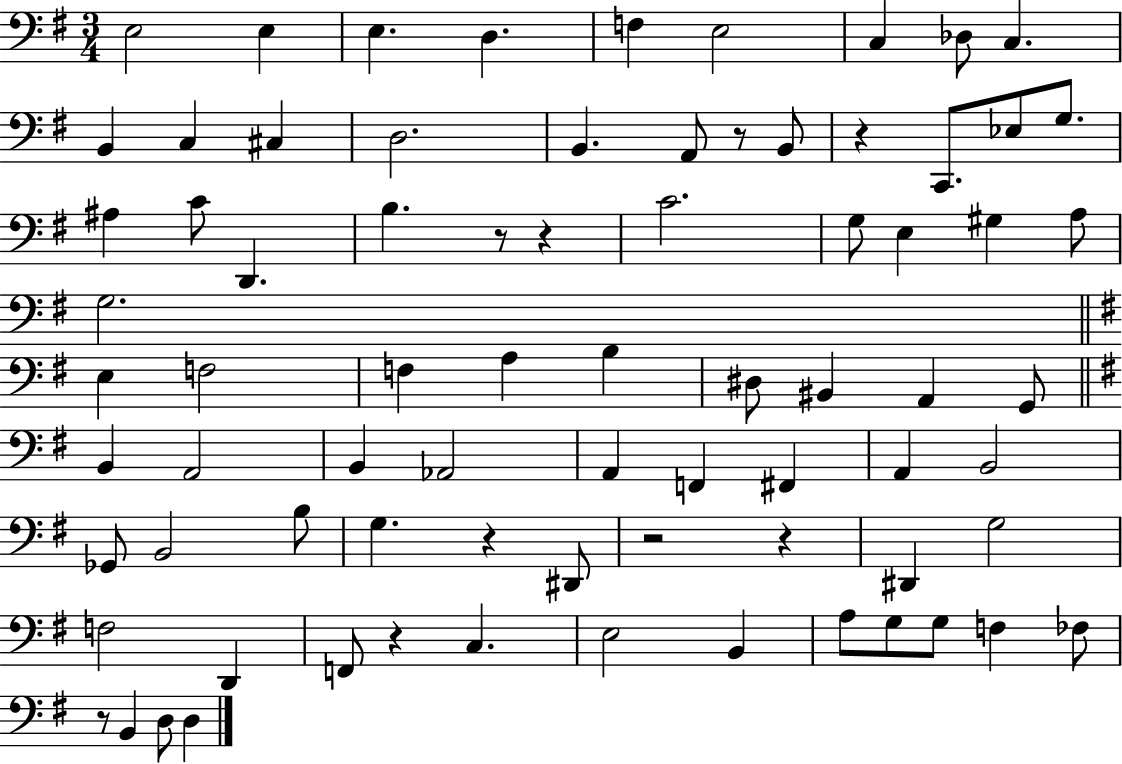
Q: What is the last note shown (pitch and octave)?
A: D3